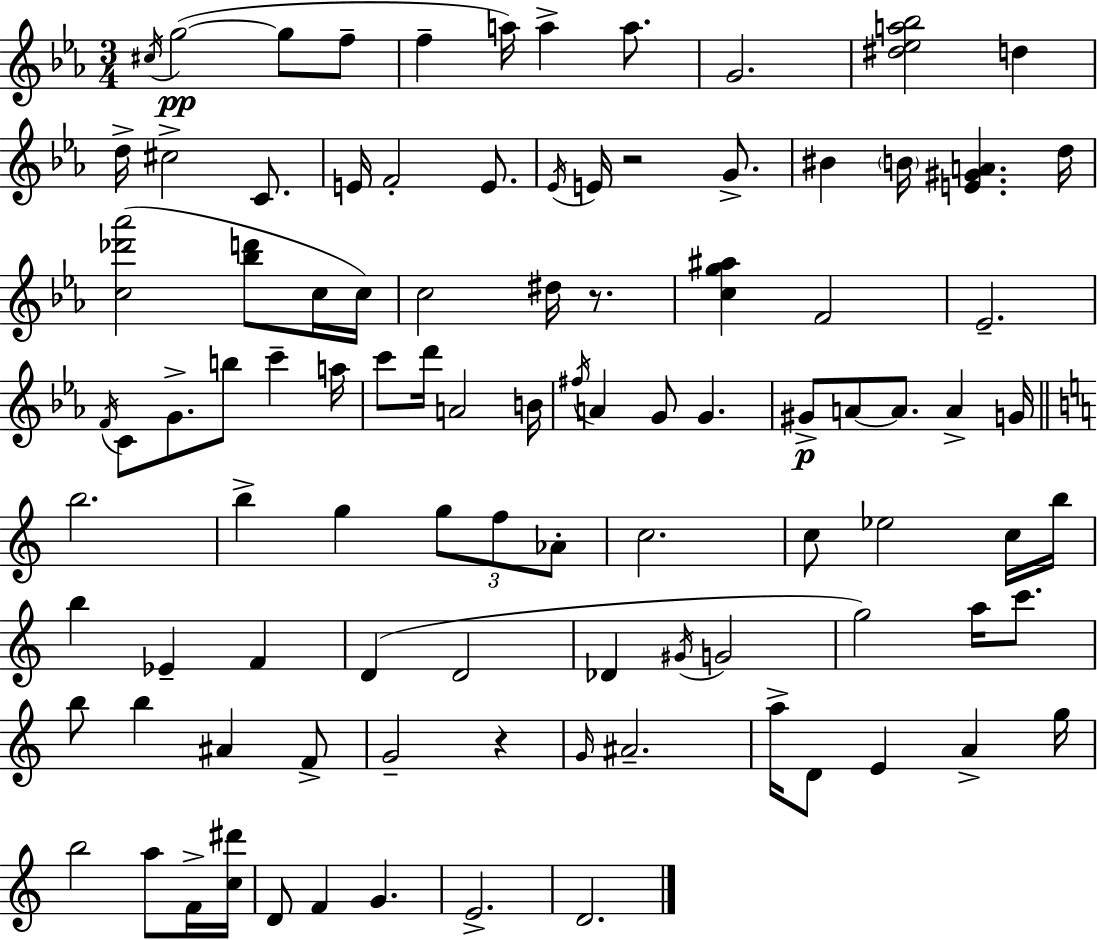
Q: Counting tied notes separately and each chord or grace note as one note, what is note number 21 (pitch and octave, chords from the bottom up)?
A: B#4